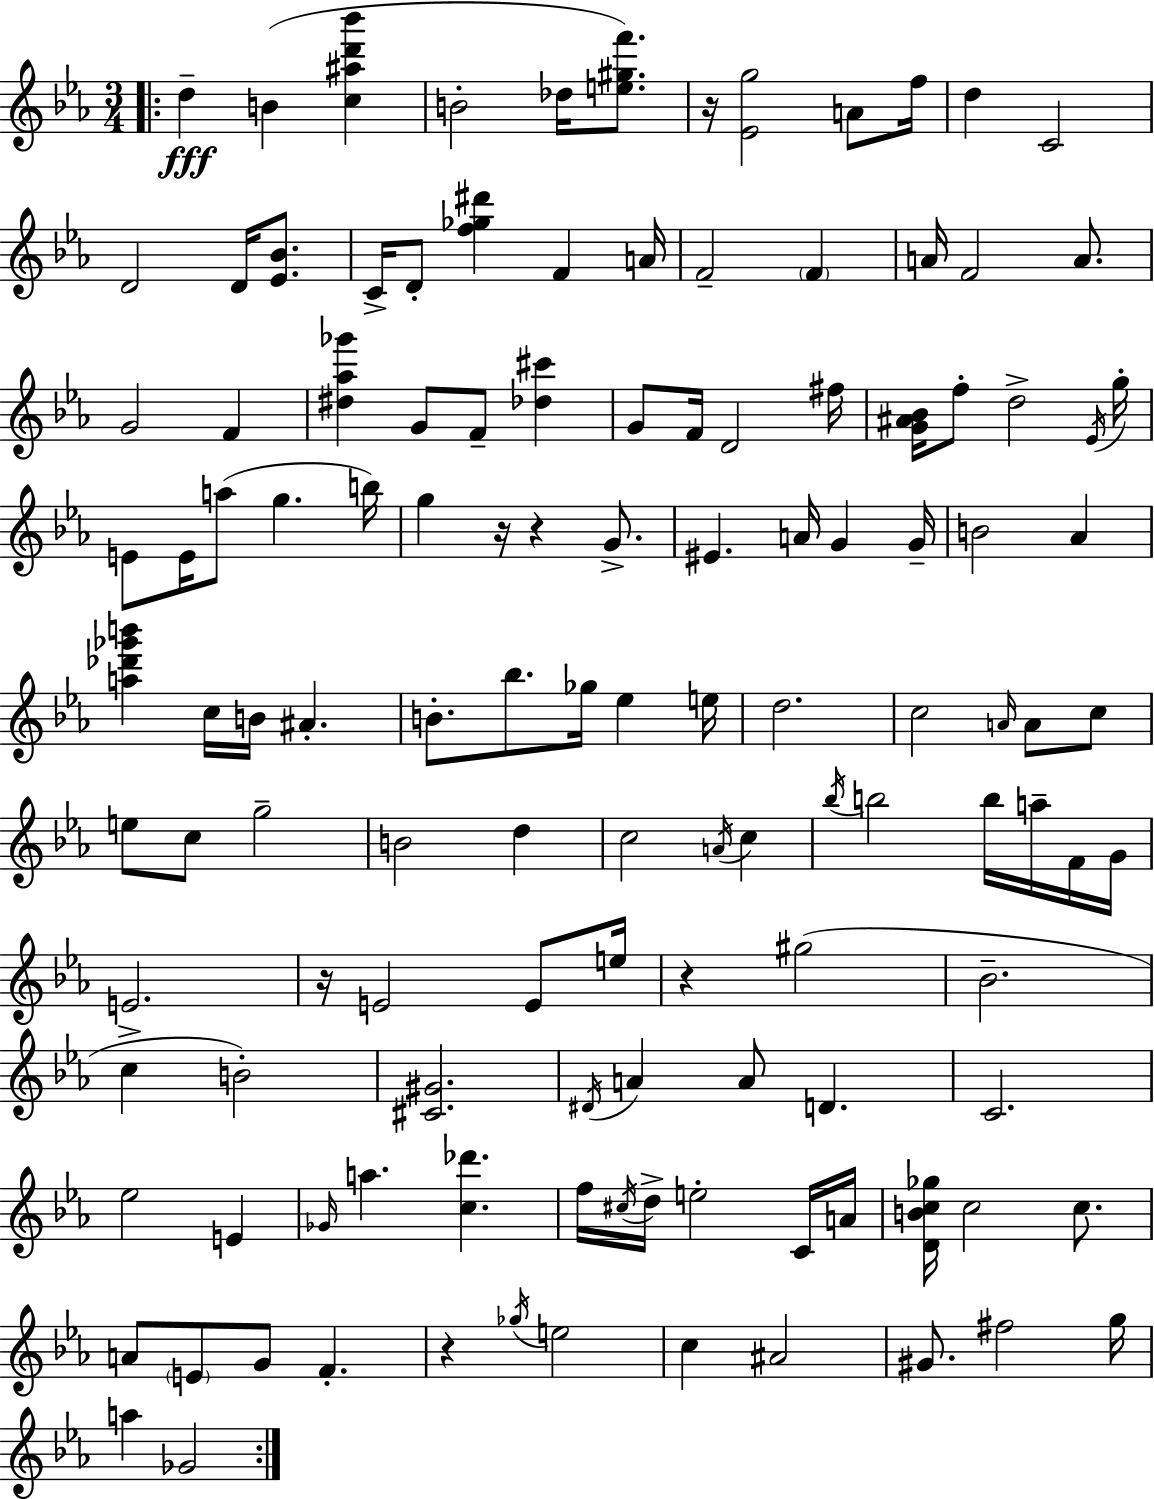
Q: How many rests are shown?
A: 6